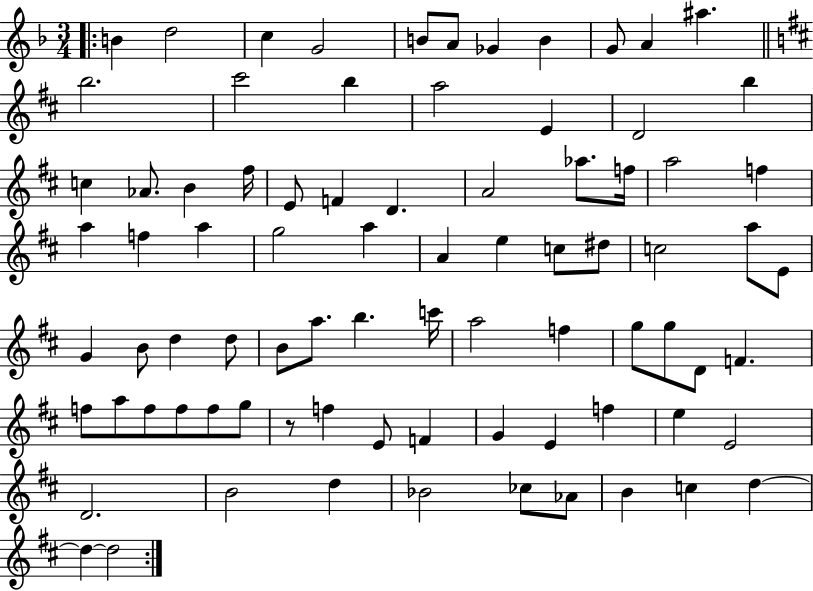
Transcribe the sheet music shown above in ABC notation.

X:1
T:
M:3/4
L:1/8
K:F
|: =B2 d4 | c2 G4 | =B A _G2 =B2 | G A2 ^a3 ||
K:D
b6 | c'4 b2 | a4 E2 | D4 b2 |
=c2 _A3/2 B2 f/2 | E =F2 D3 | A4 _a3/2 =f/2 | a4 =f2 |
a2 =f2 a2 | g4 a2 | A2 e2 =c ^d | =c4 a E |
G2 B d2 d | B a3/2 b3 =c'/2 | a4 =f2 | g g D =F3 |
=f a =f =f =f g | z =f2 E =F2 | G2 E2 =f2 | e2 E4 |
D6 | B4 d2 | _B4 _c _A | B2 =c2 d2- |
d2- d4 :|